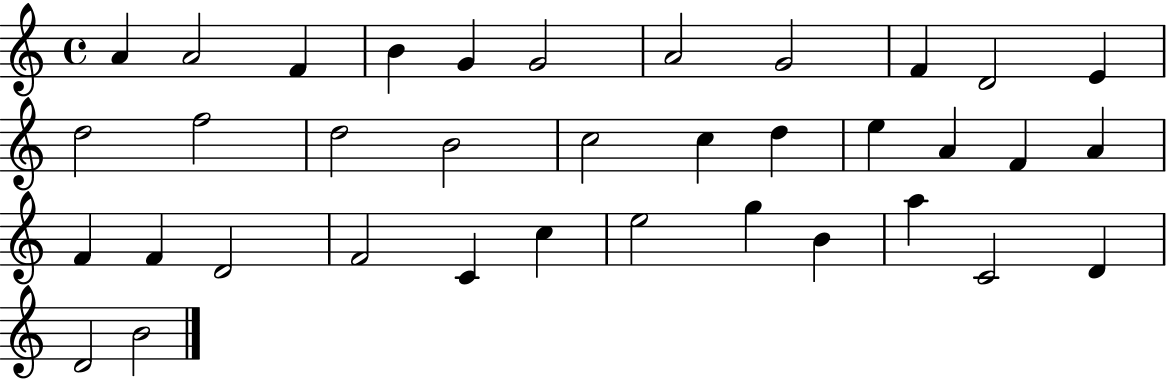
X:1
T:
M:C
L:1/8
K:C
A2 A4 F2 | B2 G2 G4 | A4 G4 | F2 D4 E2 |
d4 f4 | d4 B4 | c4 c2 d2 | e2 A2 F2 A2 |
F2 F2 D4 | F4 C2 c2 | e4 g2 B2 | a2 C4 D2 |
D4 B4 |]